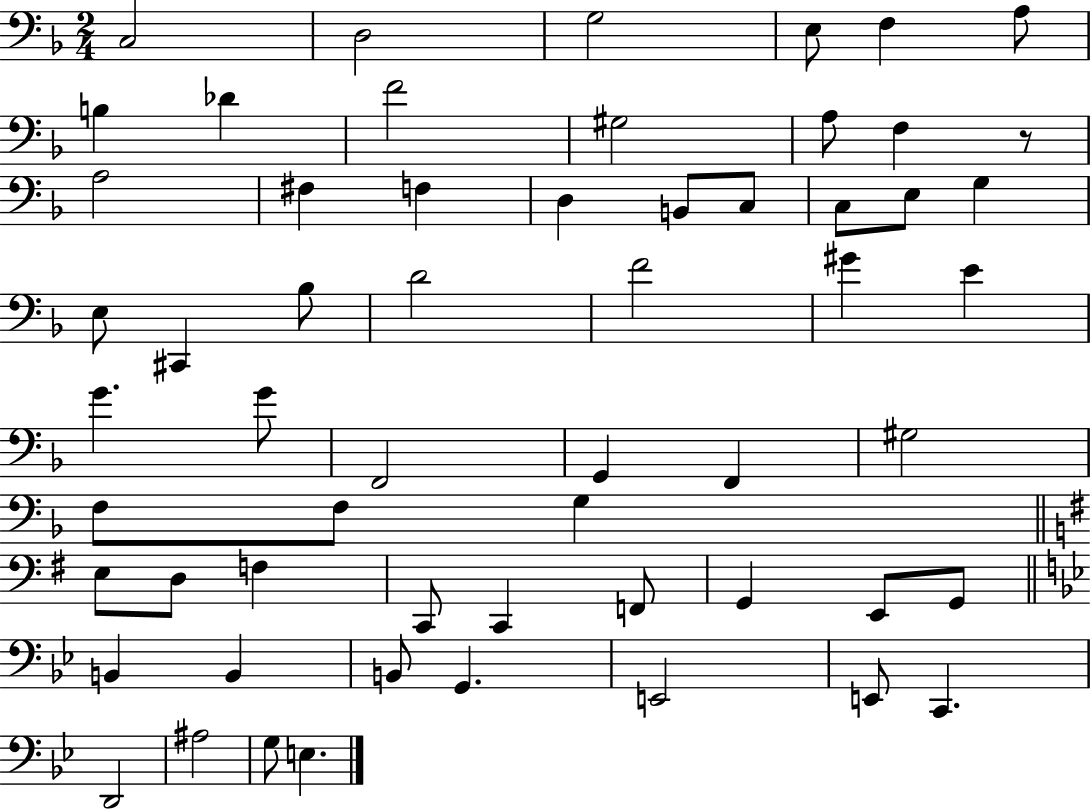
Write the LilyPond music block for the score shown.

{
  \clef bass
  \numericTimeSignature
  \time 2/4
  \key f \major
  c2 | d2 | g2 | e8 f4 a8 | \break b4 des'4 | f'2 | gis2 | a8 f4 r8 | \break a2 | fis4 f4 | d4 b,8 c8 | c8 e8 g4 | \break e8 cis,4 bes8 | d'2 | f'2 | gis'4 e'4 | \break g'4. g'8 | f,2 | g,4 f,4 | gis2 | \break f8 f8 g4 | \bar "||" \break \key e \minor e8 d8 f4 | c,8 c,4 f,8 | g,4 e,8 g,8 | \bar "||" \break \key bes \major b,4 b,4 | b,8 g,4. | e,2 | e,8 c,4. | \break d,2 | ais2 | g8 e4. | \bar "|."
}